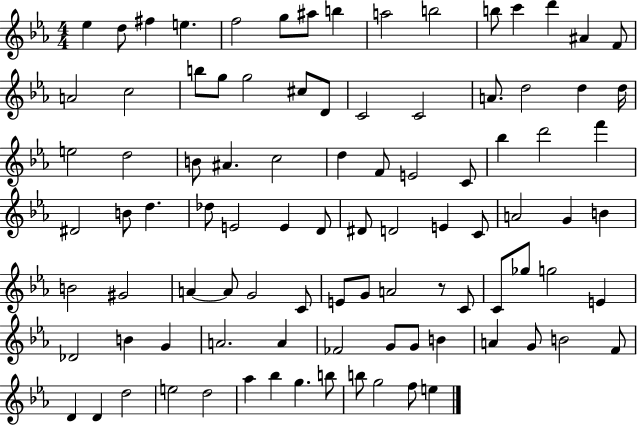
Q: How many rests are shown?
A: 1